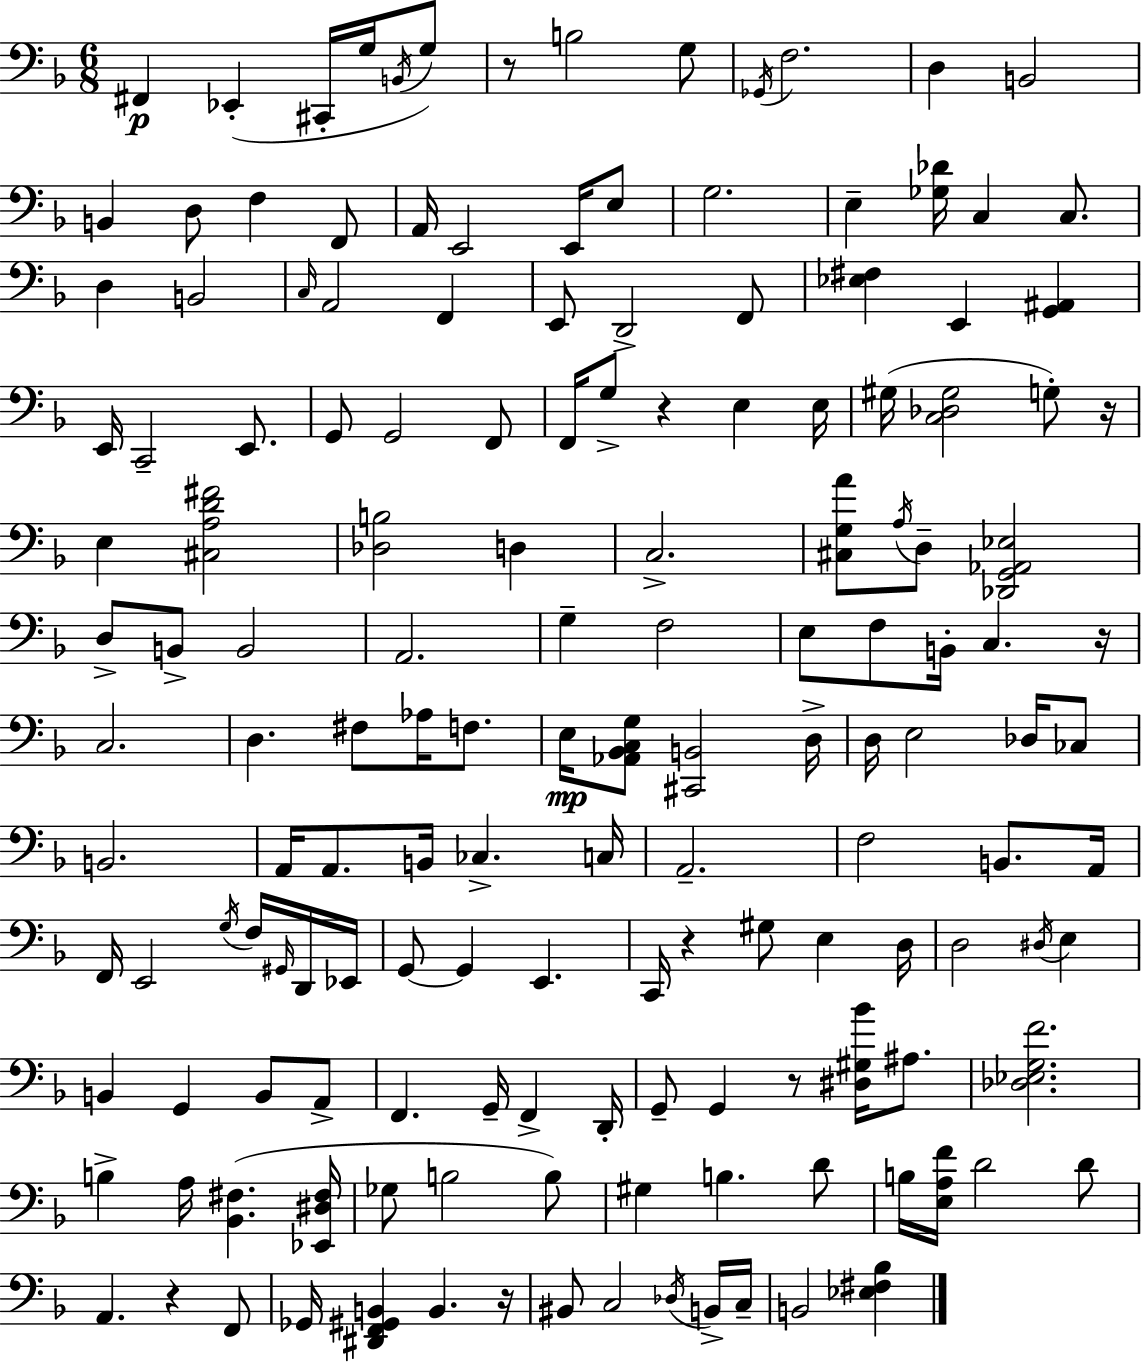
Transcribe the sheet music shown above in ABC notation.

X:1
T:
M:6/8
L:1/8
K:Dm clef=bass
!p!^F,,2 (._E,,2 .^C,,/2 G,/2 {/=B,,/2} G,) | z =B,4 G, | {/_G,,/2} F,6 | D,2 =B,,4 |
=B,,2 D, F,2 F,, | A,,/2 E,,4 E,,/2 E, | G,6 | !tenuto!E,2 [_G,_D]/2 C,2 C,3/2 |
D,2 =B,,4 | {C,/2} A,,4 F,,2 | E,, !accent!D,,4 F,, | [_E,^F,]2 =E,,2 [G,,^A,,]2 |
E,,/2 !tenuto!C,,4 E,,3/2 | G,, G,,4 F,, | F,,/2 !accent!G, z2 E,2 E,/2 | (^G,/2 [C,_D,^G,]4 .=G,) z/2 |
E,2 [^C,A,D^F]4 | [_D,=B,]4 =D,2 | !accent!C,6 | [^C,G,A] {/A,/2} !tenuto!D, [_D,,G,,_A,,_E,]4 |
!accent!D, !accent!=B,, =B,,4 | A,,6 | !tenuto!G,2 F,4 | E, F, .=B,,/2 C,3 z/2 |
C,6 | D,3 ^F, _A,/2 =F,3/2 | !mp!E,/2 [_A,,B,,C,G,] [^C,,=B,,]4 !accent!D,/2 | D,/2 E,4 _D,/2 _C, |
=B,,6 | A,,/2 A,,3/2 =B,,/2 !accent!_C,3 =C,/2 | !tenuto!A,,6 | F,4 =B,,3/2 A,,/2 |
F,,/2 E,,4 {/G,/2} F,/2 {^G,,/2} D,,/2 _E,,/2 | G,,- G,,2 E,,3 | C,,/2 z2 ^G, E,2 D,/2 | D,4 {/^D,/2} E,2 |
=B,,2 G,,2 =B,, !accent!A,, | F,,3 !tenuto!G,,/2 !accent!F,,2 .D,,/2 | !tenuto!G,, G,,2 z [^D,^G,B]/2 ^A,3/2 | [_D,_E,G,F]6 |
!accent!=B,2 A,/2 ([_B,,^F,]3 [_E,,^D,^F,]/2 | _G, =B,4 =B,) | ^G,2 =B,3 D | =B,/2 [E,A,F]/2 D4 D |
A,,3 z2 F,, | _G,,/2 [^D,,F,,^G,,=B,,]2 =B,,3 z/2 | ^B,, C,4 {/_D,/2} !accent!=B,,/2 !tenuto!C,/2 | =B,,4 [_E,^F,_B,]2 |]